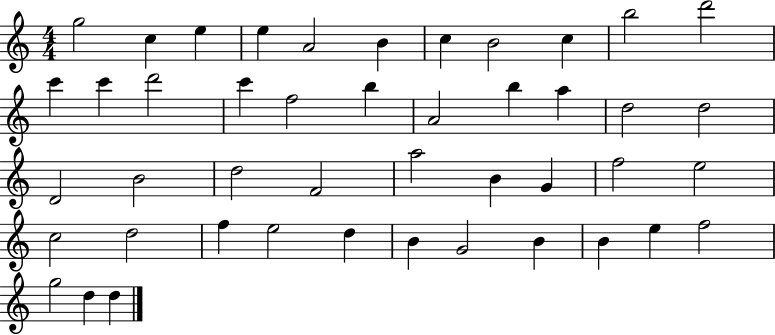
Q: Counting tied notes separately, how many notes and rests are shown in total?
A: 45